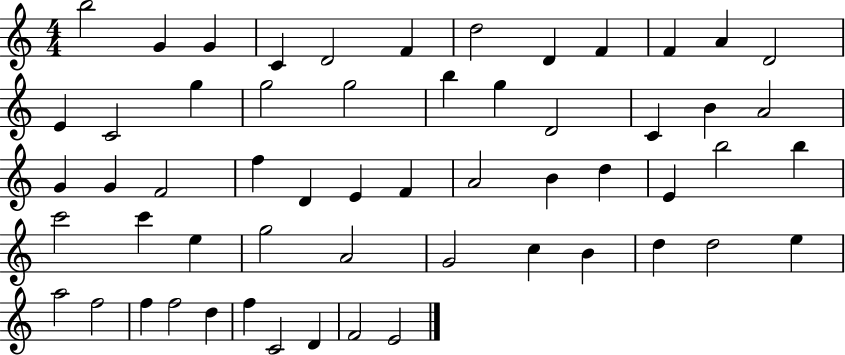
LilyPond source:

{
  \clef treble
  \numericTimeSignature
  \time 4/4
  \key c \major
  b''2 g'4 g'4 | c'4 d'2 f'4 | d''2 d'4 f'4 | f'4 a'4 d'2 | \break e'4 c'2 g''4 | g''2 g''2 | b''4 g''4 d'2 | c'4 b'4 a'2 | \break g'4 g'4 f'2 | f''4 d'4 e'4 f'4 | a'2 b'4 d''4 | e'4 b''2 b''4 | \break c'''2 c'''4 e''4 | g''2 a'2 | g'2 c''4 b'4 | d''4 d''2 e''4 | \break a''2 f''2 | f''4 f''2 d''4 | f''4 c'2 d'4 | f'2 e'2 | \break \bar "|."
}